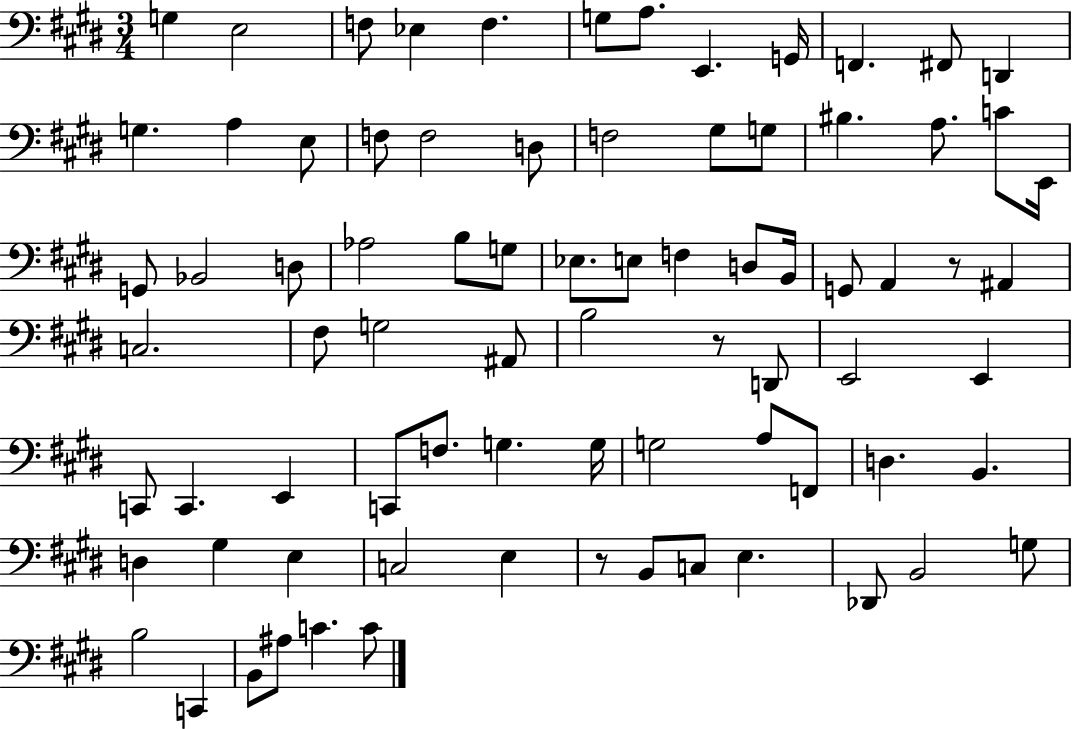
X:1
T:
M:3/4
L:1/8
K:E clef=bass
=G,2 E,4 | =F, _E,2 =F,3 | =G, A,3/2 E,,3 =G,,/2 | =F,,3 ^F,, =D,,2 |
=G,3 A,2 E, | =F, =F,4 =D, | =F,4 G, =G, | ^B,3 A,3/2 =C E,,/2 |
=G,, _B,,4 =D, | _A,4 B, =G, | _E,3/2 =E, =F,2 =D, B,,/2 | =G,, A,,2 z ^A,,2 |
=C,6 | F, =G,4 ^A,, | B,4 z =D,, | E,,4 E,,2 |
=C,, =C,,3 E,,2 | =C,, =F,3/2 =G,3 =G,/2 | =G,4 A, =F,, | =D,3 B,,3 |
=D,2 G,2 E,2 | =C,4 E,2 | z B,, =C, E,3 | _D,, B,,4 =G, |
B,4 =C,,2 | B,, ^A, =C3 =C |]